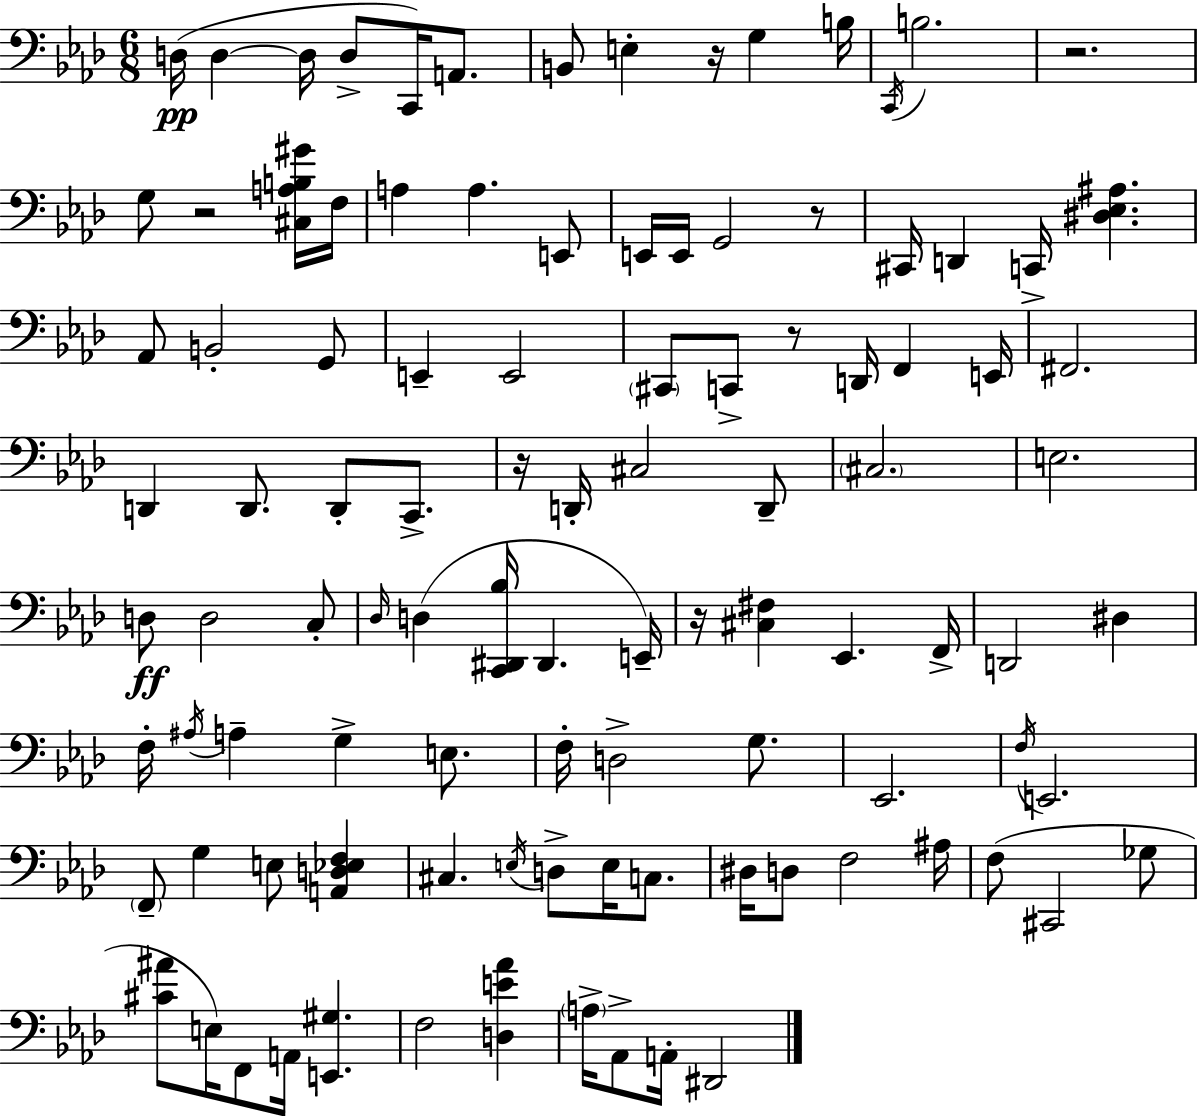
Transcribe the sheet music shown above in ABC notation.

X:1
T:
M:6/8
L:1/8
K:Ab clef=bass
(!pp!=D,/2 =D,2- =D,/2 !accent!=D, C,,/2) =A,,3/2 | =B,, .=E,2 z/2 G,2 =B,/2 | {/C,,/2} =B,6 | z6 |
G, z4 [^C,=A,=B,^G]/2 F,/2 | =A,2 =A,3 =E,, | =E,,/2 =E,,/2 G,,4 z | ^C,,/2 =D,,2 !accent!=C,,/2 [^D,E,^A,]3 |
A,, .=B,,4 G,, | !tenuto!=E,,2 =E,,4 | ^C,, !accent!=C,, z =D,,/2 F,,2 =E,,/2 | ^F,,6 |
=D,,2 =D,,3/2 .=D,, !accent!C,,3/2 | z/2 .=D,,/2 ^C,4 !tenuto!=D,, | ^C,6 | =E,6 |
!ff!=D, =D,4 .C, | {D,/2} (=D,2 [C,,^D,,B,]/2 ^D,,3 !tenuto!=E,,/2) | z/2 [^C,^F,]2 E,,3 !accent!=F,,/2 | =D,,4 ^D,2 |
.F,/2 {/^A,/2} !tenuto!=A,2 !accent!G,2 =E,3/2 | .F,/2 !accent!=D,4 G,3/2 | E,,6 | {/F,/2} =E,,6 |
!tenuto!F,, G,2 =E, [=A,,=D,_E,F,]2 | ^C,3 {/=E,/2} !accent!=D, =E,/2 =C,3/2 | ^D,/2 =D, F,4 ^A,/2 | (F, ^C,,4 _G, |
[^C^A] =E,/2) F,, =A,,/2 [=E,,^G,]3 | F,4 [=D,=EA]2 | !accent!=A,/2 !accent!_A,, .=A,,/2 ^D,,4 |]